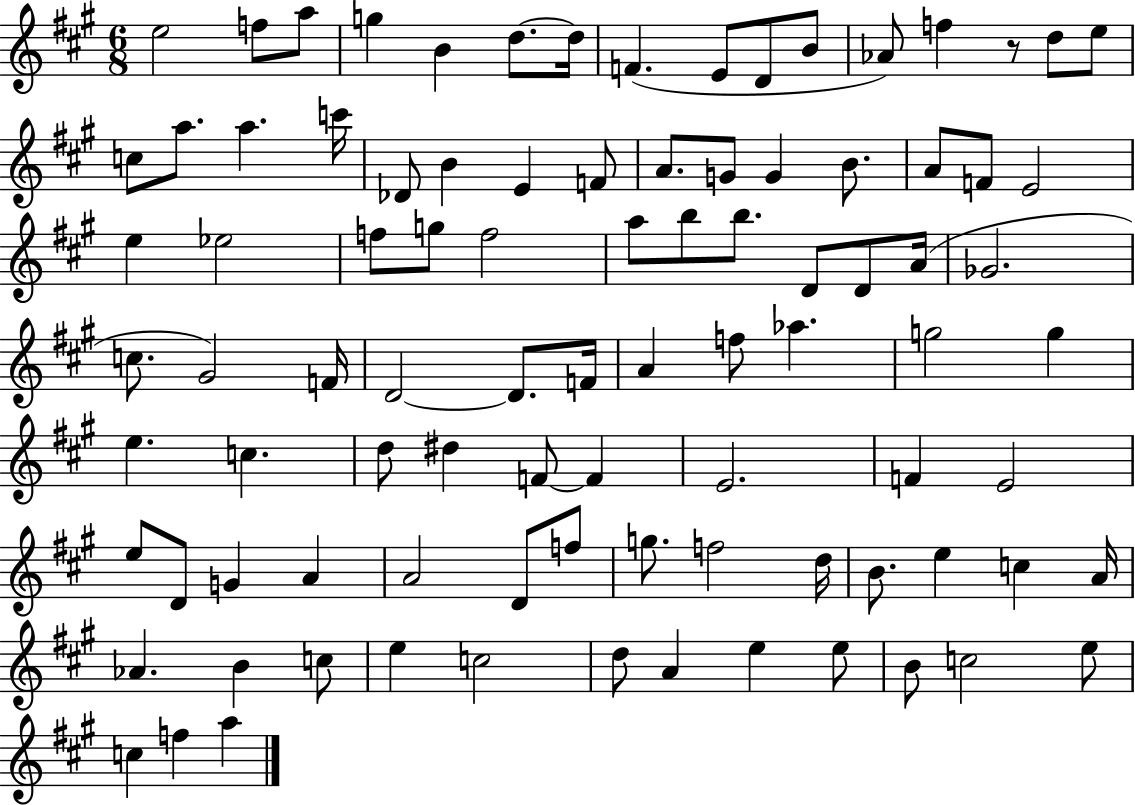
{
  \clef treble
  \numericTimeSignature
  \time 6/8
  \key a \major
  e''2 f''8 a''8 | g''4 b'4 d''8.~ d''16 | f'4.( e'8 d'8 b'8 | aes'8) f''4 r8 d''8 e''8 | \break c''8 a''8. a''4. c'''16 | des'8 b'4 e'4 f'8 | a'8. g'8 g'4 b'8. | a'8 f'8 e'2 | \break e''4 ees''2 | f''8 g''8 f''2 | a''8 b''8 b''8. d'8 d'8 a'16( | ges'2. | \break c''8. gis'2) f'16 | d'2~ d'8. f'16 | a'4 f''8 aes''4. | g''2 g''4 | \break e''4. c''4. | d''8 dis''4 f'8~ f'4 | e'2. | f'4 e'2 | \break e''8 d'8 g'4 a'4 | a'2 d'8 f''8 | g''8. f''2 d''16 | b'8. e''4 c''4 a'16 | \break aes'4. b'4 c''8 | e''4 c''2 | d''8 a'4 e''4 e''8 | b'8 c''2 e''8 | \break c''4 f''4 a''4 | \bar "|."
}